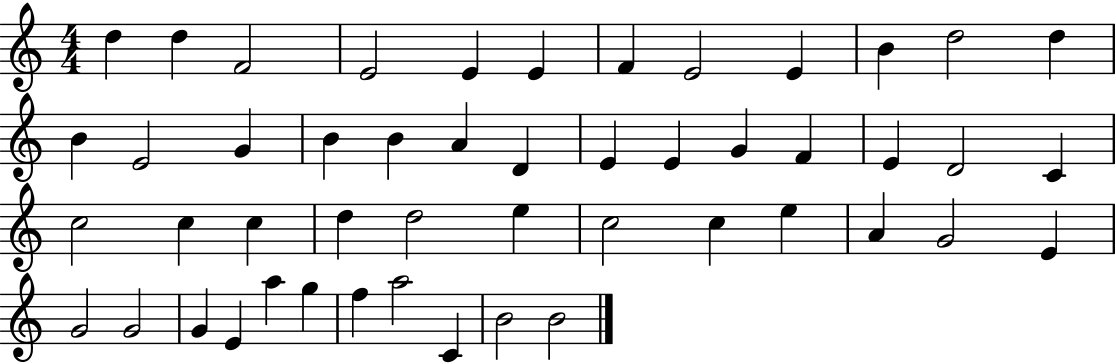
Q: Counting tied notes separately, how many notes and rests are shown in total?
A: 49